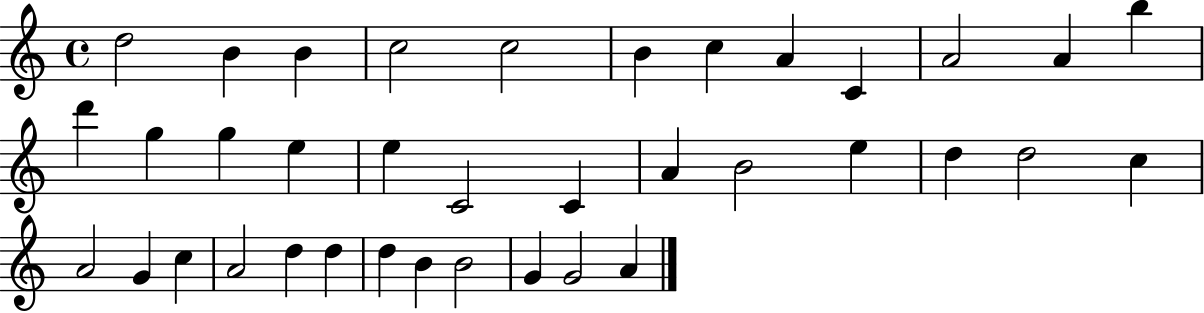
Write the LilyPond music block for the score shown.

{
  \clef treble
  \time 4/4
  \defaultTimeSignature
  \key c \major
  d''2 b'4 b'4 | c''2 c''2 | b'4 c''4 a'4 c'4 | a'2 a'4 b''4 | \break d'''4 g''4 g''4 e''4 | e''4 c'2 c'4 | a'4 b'2 e''4 | d''4 d''2 c''4 | \break a'2 g'4 c''4 | a'2 d''4 d''4 | d''4 b'4 b'2 | g'4 g'2 a'4 | \break \bar "|."
}